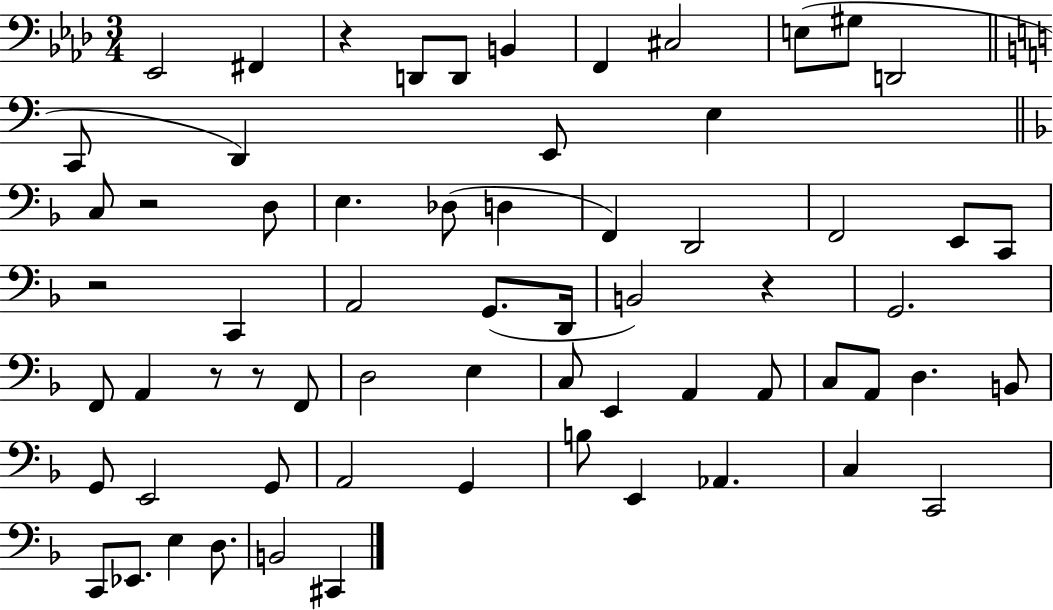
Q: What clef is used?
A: bass